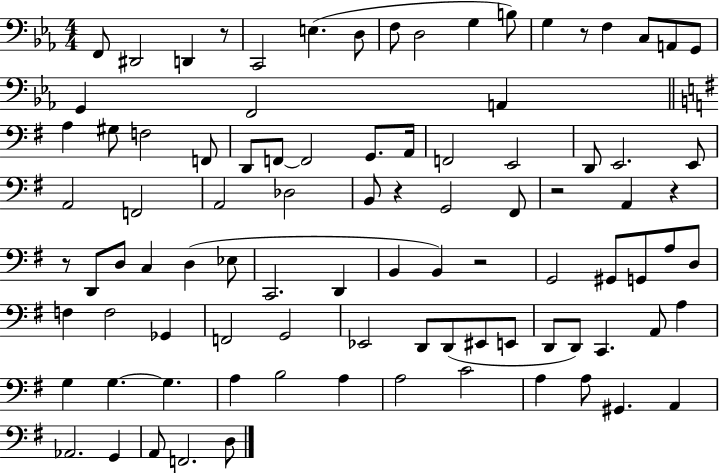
X:1
T:
M:4/4
L:1/8
K:Eb clef=bass
F,, ^D,,4 =D,,2 z | C,,4 (=E,3 D, | F, D,4 G,2 =B,) | G,2 z F,2 C, =A,, G,, |
G,,2 F,,4 =A,,2 ||
K:Em clef=bass
A,2 ^G, =F,4 =F,, | D,, =F,,- =F,,4 G,,3/2 A,,/2 | =F,,4 E,,4 | D,, E,,6 E,, |
A,,4 =F,,4 | A,,4 _D,4 | B,, z2 G,,4 F,, | z4 A,,2 z2 |
z D,, D, C,2 (D,2 _E, | C,,6 D,,2 | B,,2 B,,2) z4 | G,,4 ^G,, =G,, A, D, |
=F,2 =F,4 _G,,2 | =F,,4 G,,4 | _E,,4 D,, (D,, ^E,, =E,, | D,, D,,) C,,3 A,, A,2 |
G,2 G,3- G,3 | A,2 B,4 A,2 | A,4 C4 | A,2 A, ^G,,3 A,,2 |
_A,,6 G,,2 | A,, =F,,6 D, |]